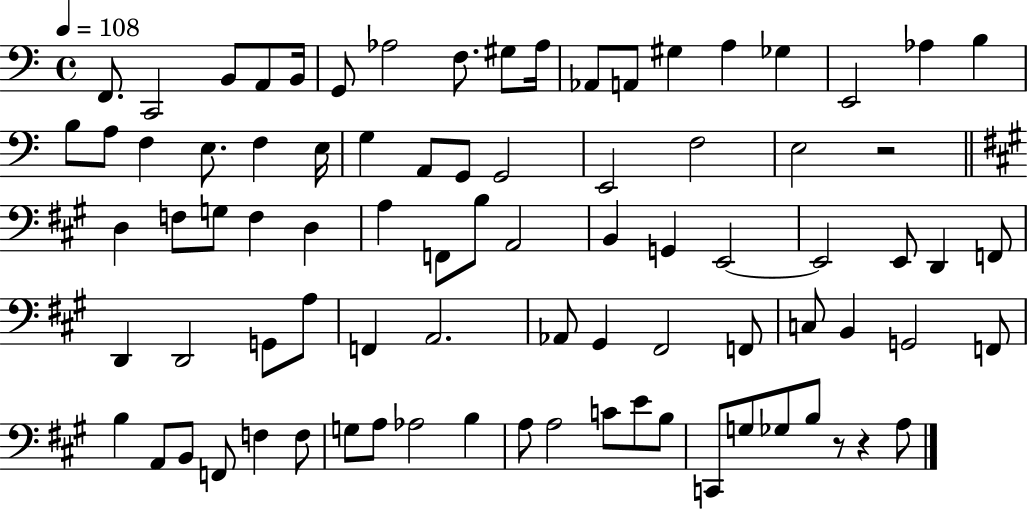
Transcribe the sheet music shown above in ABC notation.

X:1
T:
M:C
L:1/8
Q:1/4=108
K:C clef=bass
F,,3/2 C,,4 B,, A,, B,,/2 | G,, _A,4 F,3/2 ^G, _A,/2 | _A,, =A,, ^G,2 =A,2 _G,2 | E,,4 _A,2 B,2 |
B, A, F,2 E,3/2 F,2 E,/2 | G,2 A,, G,, G,,4 | E,,4 F,4 | E,4 z4 ||
K:A clef=bass
D,2 =F, =G, =F,2 D,2 | A,2 =F,, B, A,,4 | B,,2 =G,,2 E,,4- | E,,4 E,, D,,2 =F,, |
D,,2 D,,4 =G,, A, | =F,,2 A,,6 | _A,, G,,2 F,,4 =F,, | =C, B,,2 =G,,4 =F,, |
B,2 A,, B,, =F,, =F,2 =F, | =G, A, _A,4 B,2 | A, A,4 =C E B, | =C,, =G, _G, B, z z2 A, |]